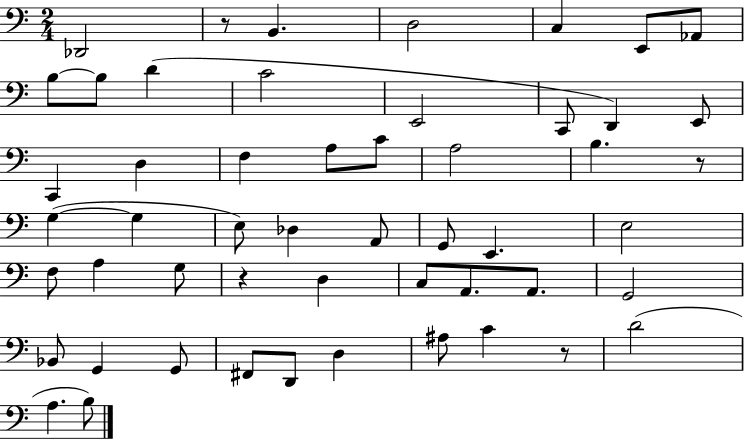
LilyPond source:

{
  \clef bass
  \numericTimeSignature
  \time 2/4
  \key c \major
  des,2 | r8 b,4. | d2 | c4 e,8 aes,8 | \break b8~ b8 d'4( | c'2 | e,2 | c,8 d,4) e,8 | \break c,4 d4 | f4 a8 c'8 | a2 | b4. r8 | \break g4~( g4 | e8) des4 a,8 | g,8 e,4. | e2 | \break f8 a4 g8 | r4 d4 | c8 a,8. a,8. | g,2 | \break bes,8 g,4 g,8 | fis,8 d,8 d4 | ais8 c'4 r8 | d'2( | \break a4. b8) | \bar "|."
}